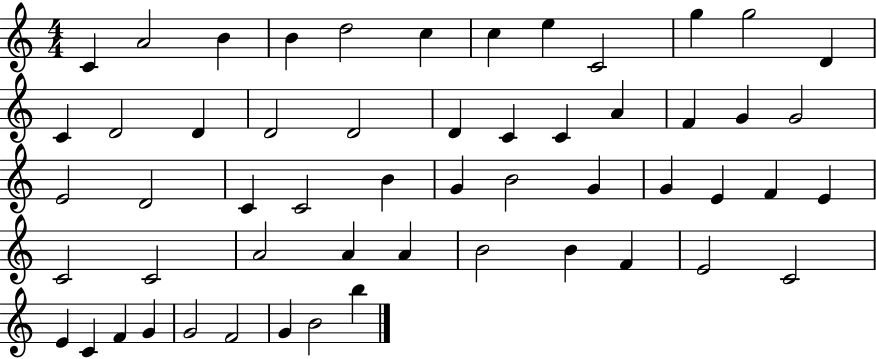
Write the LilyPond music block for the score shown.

{
  \clef treble
  \numericTimeSignature
  \time 4/4
  \key c \major
  c'4 a'2 b'4 | b'4 d''2 c''4 | c''4 e''4 c'2 | g''4 g''2 d'4 | \break c'4 d'2 d'4 | d'2 d'2 | d'4 c'4 c'4 a'4 | f'4 g'4 g'2 | \break e'2 d'2 | c'4 c'2 b'4 | g'4 b'2 g'4 | g'4 e'4 f'4 e'4 | \break c'2 c'2 | a'2 a'4 a'4 | b'2 b'4 f'4 | e'2 c'2 | \break e'4 c'4 f'4 g'4 | g'2 f'2 | g'4 b'2 b''4 | \bar "|."
}